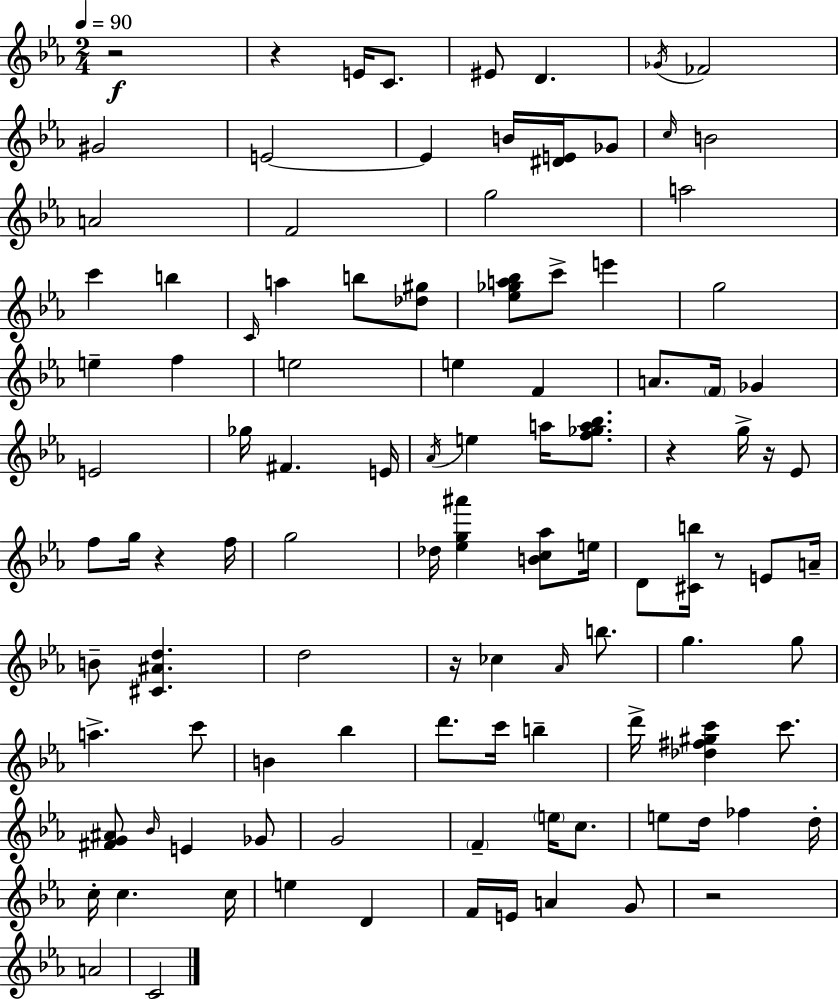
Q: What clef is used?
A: treble